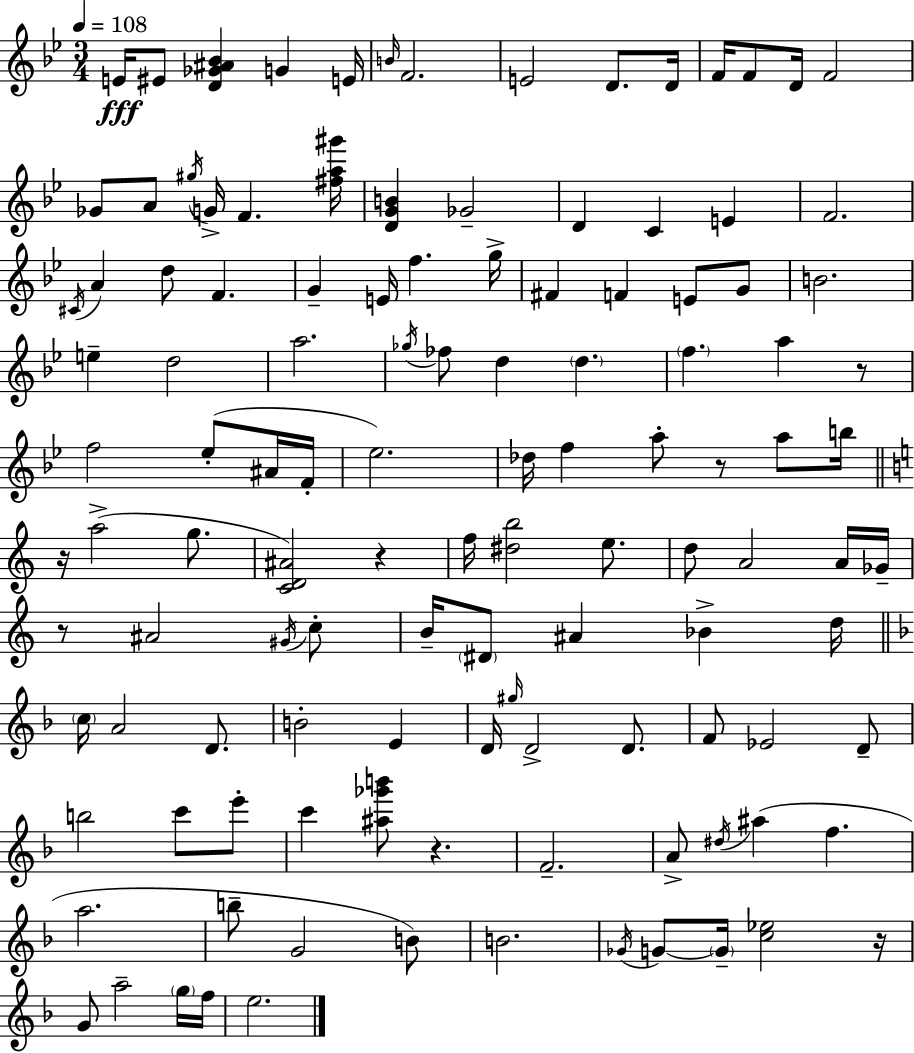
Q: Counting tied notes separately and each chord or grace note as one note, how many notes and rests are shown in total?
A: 119